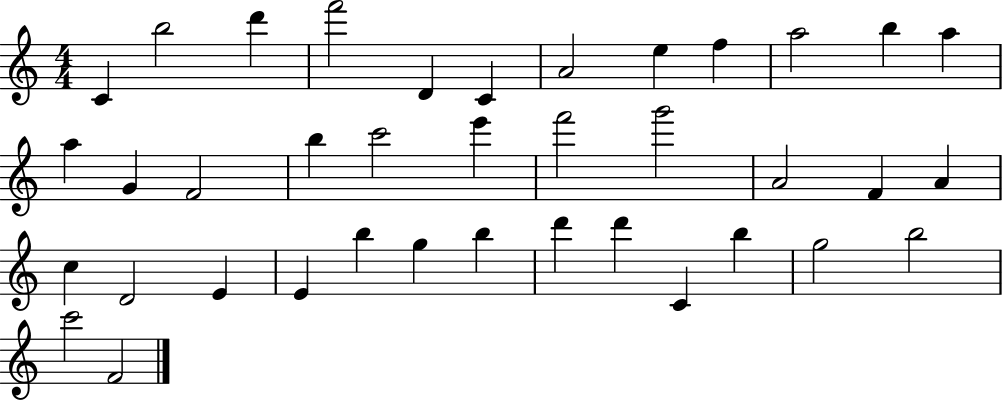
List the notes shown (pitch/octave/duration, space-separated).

C4/q B5/h D6/q F6/h D4/q C4/q A4/h E5/q F5/q A5/h B5/q A5/q A5/q G4/q F4/h B5/q C6/h E6/q F6/h G6/h A4/h F4/q A4/q C5/q D4/h E4/q E4/q B5/q G5/q B5/q D6/q D6/q C4/q B5/q G5/h B5/h C6/h F4/h